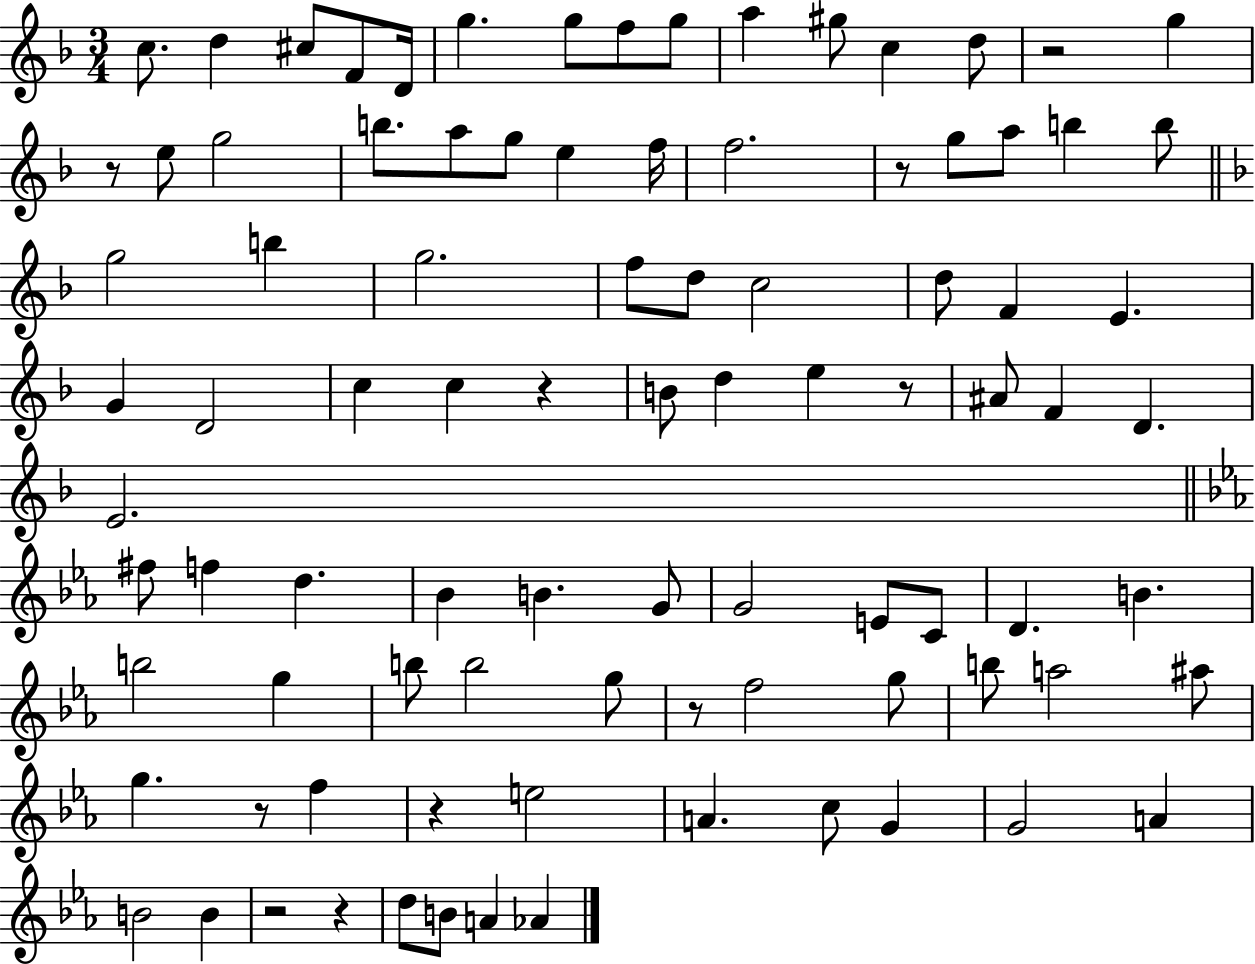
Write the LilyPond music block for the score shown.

{
  \clef treble
  \numericTimeSignature
  \time 3/4
  \key f \major
  c''8. d''4 cis''8 f'8 d'16 | g''4. g''8 f''8 g''8 | a''4 gis''8 c''4 d''8 | r2 g''4 | \break r8 e''8 g''2 | b''8. a''8 g''8 e''4 f''16 | f''2. | r8 g''8 a''8 b''4 b''8 | \break \bar "||" \break \key f \major g''2 b''4 | g''2. | f''8 d''8 c''2 | d''8 f'4 e'4. | \break g'4 d'2 | c''4 c''4 r4 | b'8 d''4 e''4 r8 | ais'8 f'4 d'4. | \break e'2. | \bar "||" \break \key c \minor fis''8 f''4 d''4. | bes'4 b'4. g'8 | g'2 e'8 c'8 | d'4. b'4. | \break b''2 g''4 | b''8 b''2 g''8 | r8 f''2 g''8 | b''8 a''2 ais''8 | \break g''4. r8 f''4 | r4 e''2 | a'4. c''8 g'4 | g'2 a'4 | \break b'2 b'4 | r2 r4 | d''8 b'8 a'4 aes'4 | \bar "|."
}